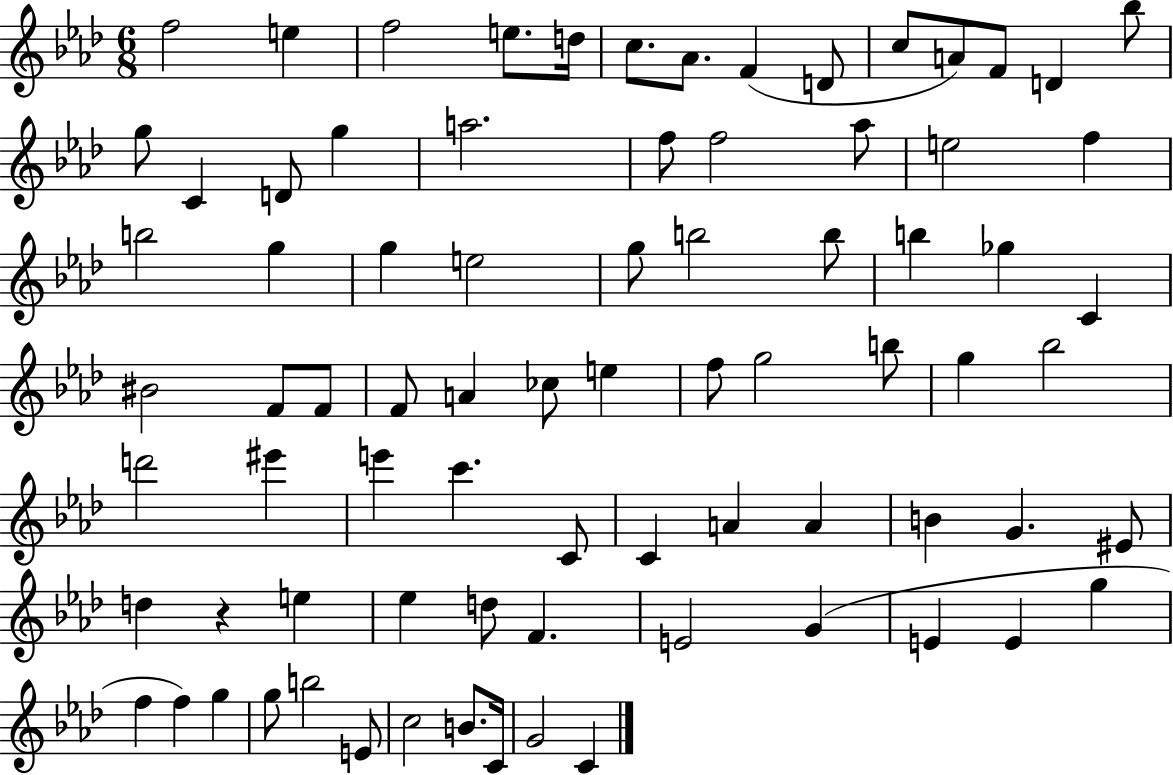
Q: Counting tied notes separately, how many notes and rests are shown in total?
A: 79